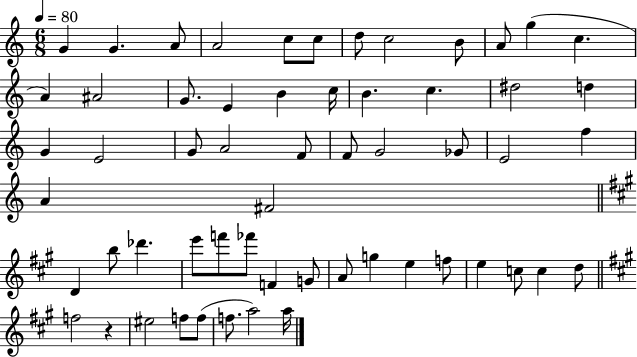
{
  \clef treble
  \numericTimeSignature
  \time 6/8
  \key c \major
  \tempo 4 = 80
  g'4 g'4. a'8 | a'2 c''8 c''8 | d''8 c''2 b'8 | a'8 g''4( c''4. | \break a'4) ais'2 | g'8. e'4 b'4 c''16 | b'4. c''4. | dis''2 d''4 | \break g'4 e'2 | g'8 a'2 f'8 | f'8 g'2 ges'8 | e'2 f''4 | \break a'4 fis'2 | \bar "||" \break \key a \major d'4 b''8 des'''4. | e'''8 f'''8 fes'''8 f'4 g'8 | a'8 g''4 e''4 f''8 | e''4 c''8 c''4 d''8 | \break \bar "||" \break \key a \major f''2 r4 | eis''2 f''8 f''8( | f''8. a''2) a''16 | \bar "|."
}